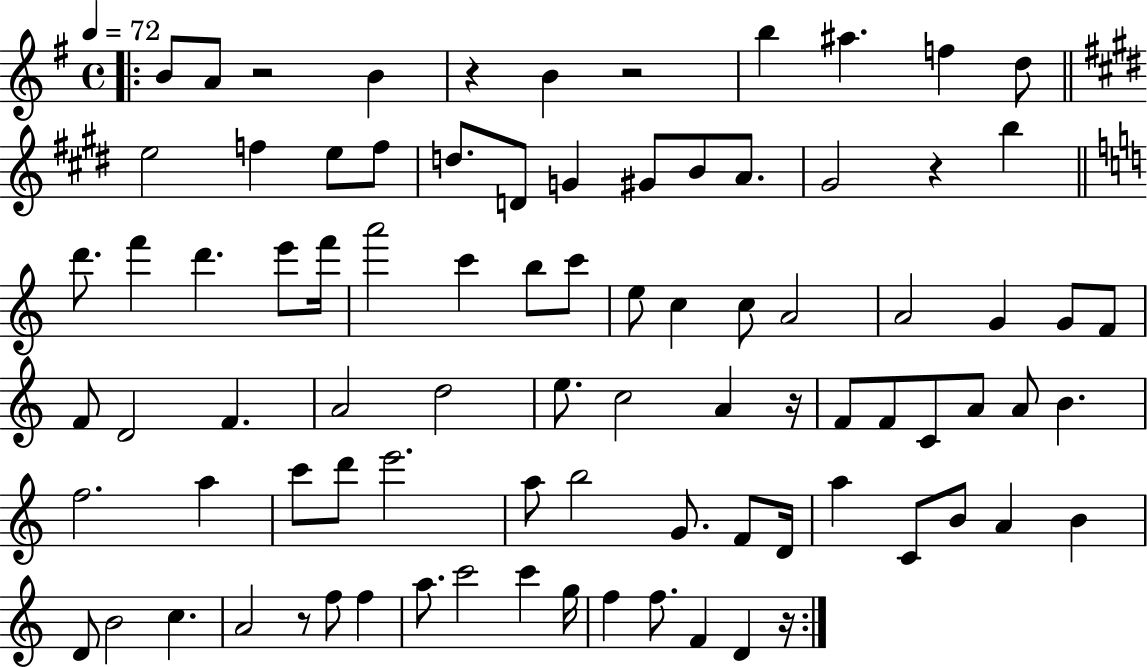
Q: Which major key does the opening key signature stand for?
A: G major